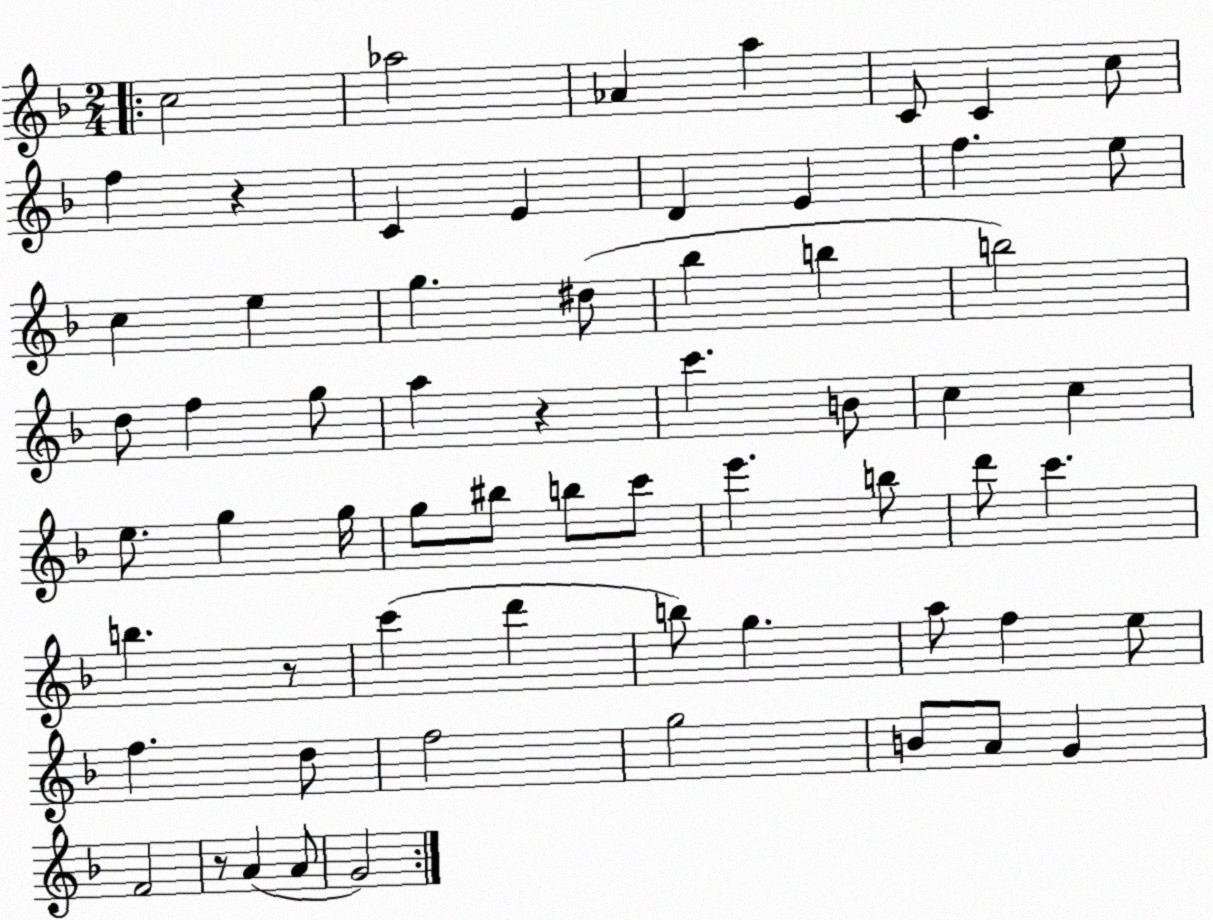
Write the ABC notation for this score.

X:1
T:
M:2/4
L:1/8
K:F
|: c4 | _a4 | _A2 =a2 | C C2 c |
f2 z2 | C2 E2 | D2 E2 | f3 e |
c2 e2 | g3 (^d | b2 =b2 | =b4) |
d f2 g | a2 z2 | c'3 =B | c2 c2 |
e3/2 g2 g/2 | g ^b =b c' | e'3 =b | d' c'3 |
=b3 z | (c'2 d'2 | =b) g3 | a f2 e |
f3 d | f4 | g4 | =B A G2 |
F4 | z (A2 A | G4) :|